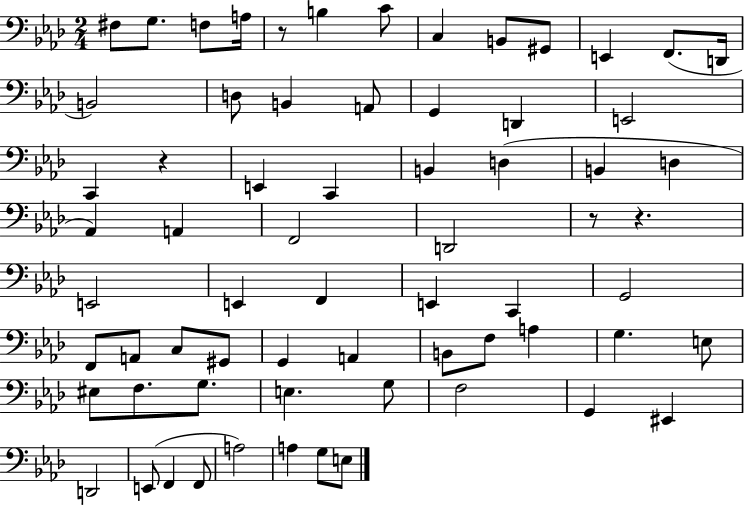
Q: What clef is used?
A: bass